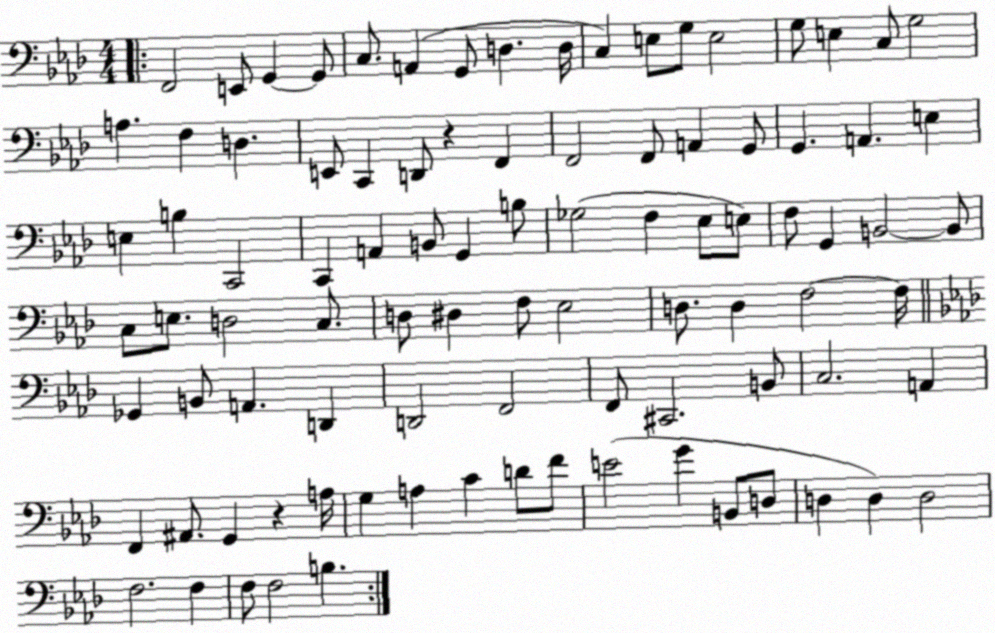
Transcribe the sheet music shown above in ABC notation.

X:1
T:
M:4/4
L:1/8
K:Ab clef=bass
|: F,,4 =E,, G,,2- G,, | C,3/2 (=A,,2 G,, =D,3 =D,/2 | C,2) =E, G, =E,4 | G, =E,2 C, G,4 |
=A,3 F,2 =D,3 | =E,, C,,2 =D,, z2 F,,2 | F,,4 F,, =A,,2 G,, | G,,3 =A,,3 =E,2 |
=E,2 =B,2 C,,4 | C,,2 =A,,2 =B,, G,,2 =B, | (_G,4 F,2 E, =E,) | F, G,,2 =B,,4- =B,, |
C, =E,3/2 =D,4 C,3/2 | =D, ^D,2 F, E,4 | =D,3/2 =D,2 F,4- F,/2 ||
K:Fm clef=bass
_G,,2 =B,, =A,,3 =D,,2 | =D,,4 F,,4 | F,, ^C,,6 =B,, | C,6 =A,,2 |
F,,2 ^A,,3/2 G,,2 z2 =A,/2 | G,2 =A,2 C2 =D F | (=E4 G2 =B,, =D, | =D,2 =D,2) =D,4 |
F,6 F,2 | F, F,4 =B,3 :|